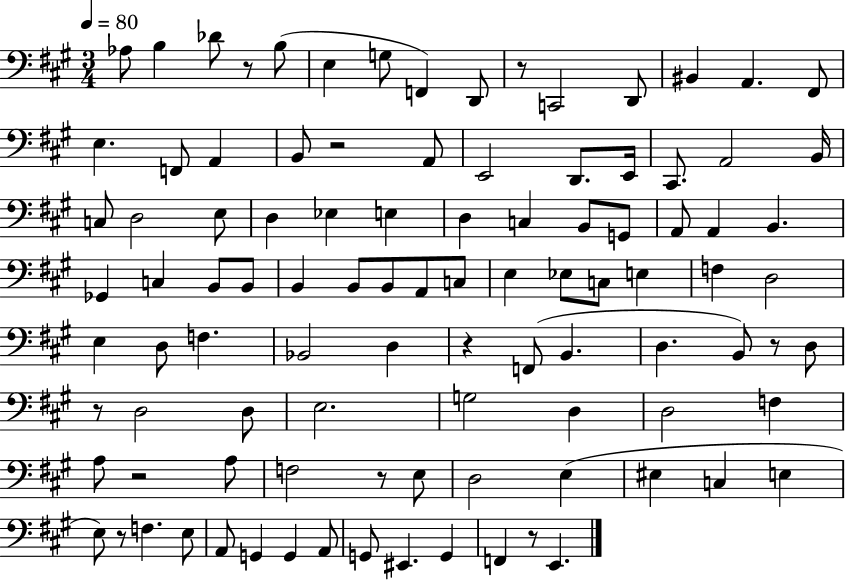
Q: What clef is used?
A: bass